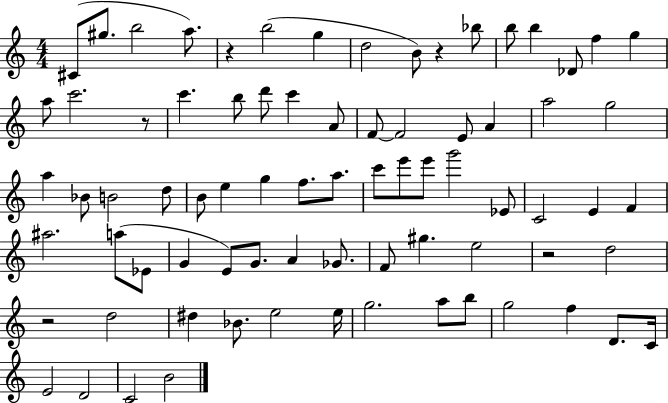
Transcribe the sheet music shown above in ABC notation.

X:1
T:
M:4/4
L:1/8
K:C
(^C ^g3/2 b4 a3/2) | z2 (b4 g2 | d4 B) z2 _b | b b2 _D f2 g2 |
a c'6 z | c'3 b d' c'2 A | F- F4 E A2 | a4 g4 |
a2 _B =B4 d | B e2 g2 f3/2 a3/2 | c' e' e' g'4 _E | C4 E2 F2 |
^a6 (=a _E | G2 E) G3/2 A2 _G3/2 | F ^g3 e4 | z4 d4 |
z4 d4 | ^d2 _B3/2 e4 e/2 | g6 a b | g4 f2 D3/2 C/2 |
E4 D4 | C4 B4 |]